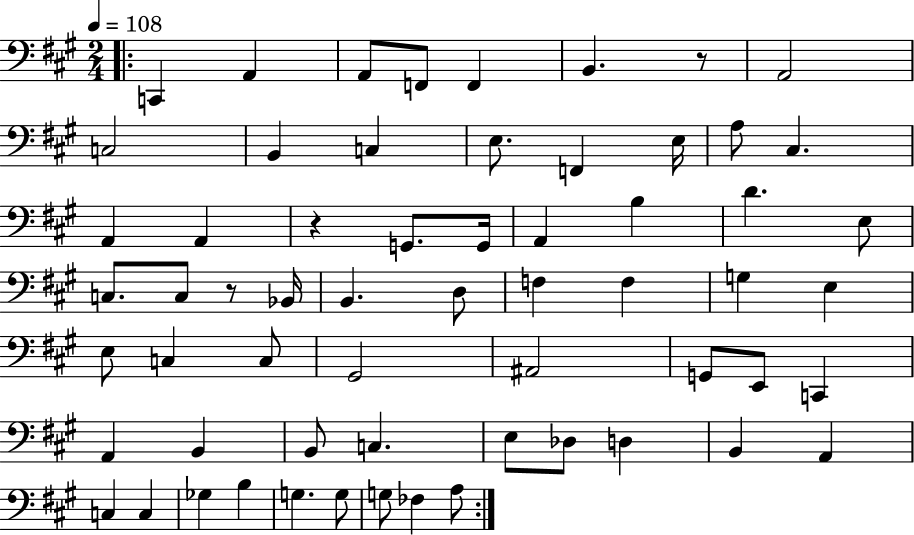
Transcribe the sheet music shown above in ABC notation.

X:1
T:
M:2/4
L:1/8
Q:1/4=108
K:A clef=bass
|: =C,,2 A,,2 | A,, =F,, =F,,2 | B,,3 z | A,,4 |
=C,4 | B,,2 =C,2 | E,3/2 =F,,2 E,/2 | A, C,3 |
A,,2 A,,2 | z2 =G,,3/2 =G,,/2 | A,,2 B,2 | D3 E, |
=C,3/2 =C, z _B,,/2 | B,,3 D, | =F,2 =F,2 | =G,2 E,2 |
E, =C,2 =C, | G,,4 | ^A,,4 | =G,, E,, =C,,2 |
A,,2 B,,2 | B,, =C,3 | E, _D, =D,2 | B,,2 A,,2 |
=C,2 =C,2 | _G,2 B,2 | =G,3 =G, | =G, _F,2 A, :|